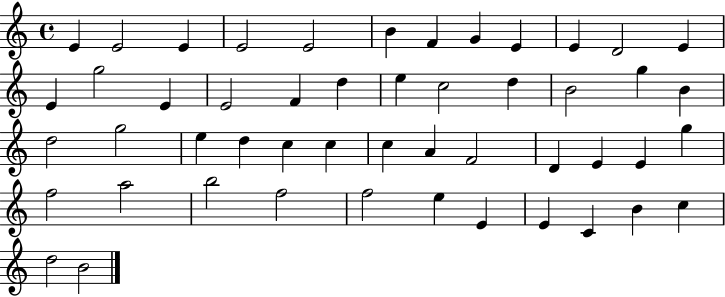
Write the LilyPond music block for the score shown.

{
  \clef treble
  \time 4/4
  \defaultTimeSignature
  \key c \major
  e'4 e'2 e'4 | e'2 e'2 | b'4 f'4 g'4 e'4 | e'4 d'2 e'4 | \break e'4 g''2 e'4 | e'2 f'4 d''4 | e''4 c''2 d''4 | b'2 g''4 b'4 | \break d''2 g''2 | e''4 d''4 c''4 c''4 | c''4 a'4 f'2 | d'4 e'4 e'4 g''4 | \break f''2 a''2 | b''2 f''2 | f''2 e''4 e'4 | e'4 c'4 b'4 c''4 | \break d''2 b'2 | \bar "|."
}